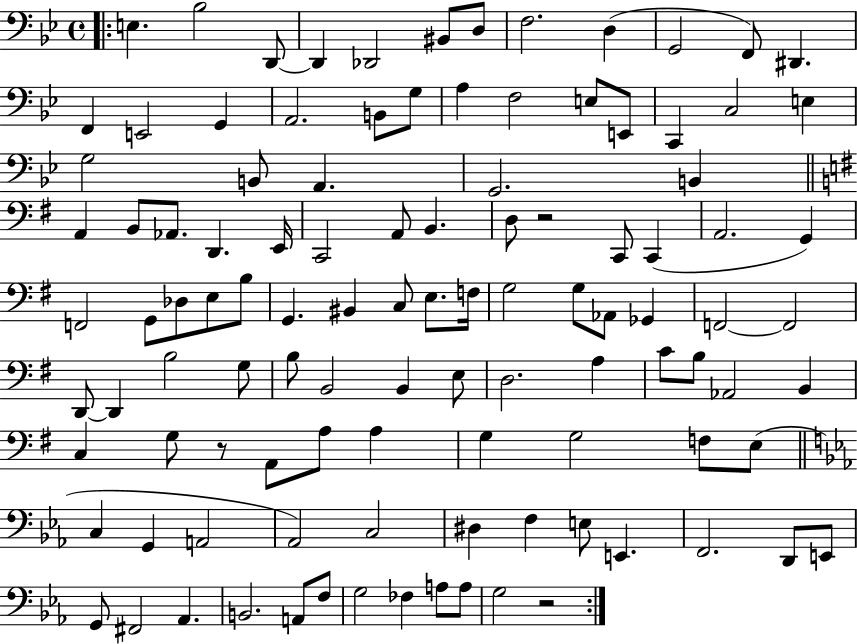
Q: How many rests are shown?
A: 3